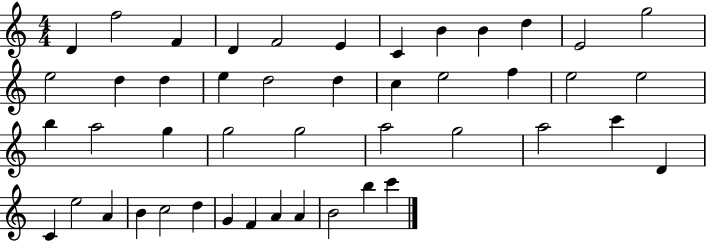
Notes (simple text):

D4/q F5/h F4/q D4/q F4/h E4/q C4/q B4/q B4/q D5/q E4/h G5/h E5/h D5/q D5/q E5/q D5/h D5/q C5/q E5/h F5/q E5/h E5/h B5/q A5/h G5/q G5/h G5/h A5/h G5/h A5/h C6/q D4/q C4/q E5/h A4/q B4/q C5/h D5/q G4/q F4/q A4/q A4/q B4/h B5/q C6/q